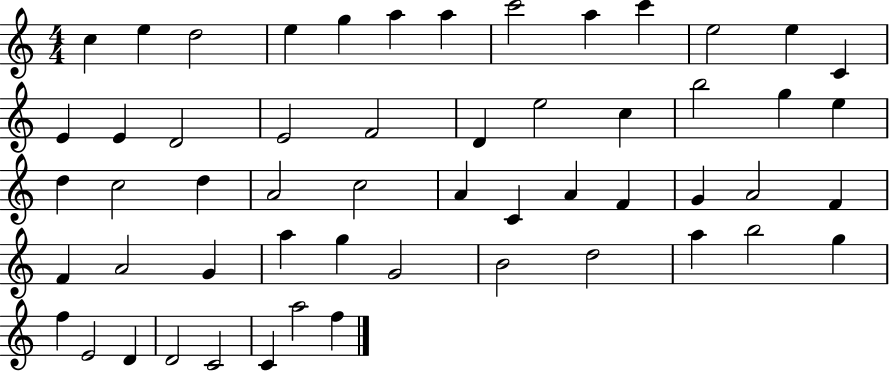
X:1
T:
M:4/4
L:1/8
K:C
c2 e2 d4 | e2 g2 a2 a2 | c'4 a2 c'2 | e4 e2 C2 |
E2 E2 D4 | E4 F4 | D2 e4 c2 | b4 g2 e2 |
d2 c4 d2 | A4 c4 | A2 C2 A2 F2 | G2 A4 F2 |
F2 A4 G2 | a2 g2 G4 | B4 d4 | a2 b4 g2 |
f2 E4 D2 | D4 C4 | C2 a4 f2 |]